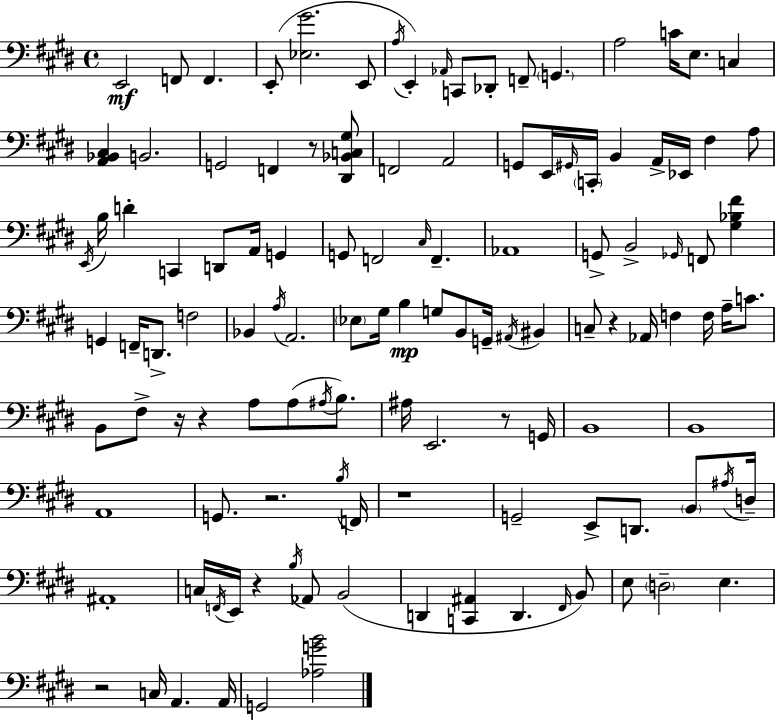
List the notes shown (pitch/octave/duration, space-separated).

E2/h F2/e F2/q. E2/e [Eb3,G#4]/h. E2/e {A3/s} E2/q {Ab2/s} C2/e Db2/e F2/e G2/q. A3/h C4/s E3/e. C3/q [A2,Bb2,C#3]/q B2/h. G2/h F2/q R/e [D#2,Bb2,C3,G#3]/e F2/h A2/h G2/e E2/s {G#2/s} C2/s B2/q A2/s Eb2/s F#3/q A3/e {E2/s} B3/s D4/q C2/q D2/e A2/s G2/q G2/e F2/h {C#3/s} F2/q. Ab2/w G2/e B2/h {Gb2/s} F2/e [G#3,Bb3,F#4]/q G2/q F2/s D2/e. F3/h Bb2/q {A3/s} A2/h. Eb3/e G#3/s B3/q G3/e B2/e G2/s {A#2/s} B#2/q C3/e R/q Ab2/s F3/q F3/s A3/s C4/e. B2/e F#3/e R/s R/q A3/e A3/e {A#3/s} B3/e. A#3/s E2/h. R/e G2/s B2/w B2/w A2/w G2/e. R/h. {B3/s} F2/s R/w G2/h E2/e D2/e. B2/e {A#3/s} D3/s A#2/w C3/s {F2/s} E2/s R/q {B3/s} Ab2/e B2/h D2/q [C2,A#2]/q D2/q. {F#2/s} B2/e E3/e D3/h E3/q. R/h C3/s A2/q. A2/s G2/h [Ab3,G4,B4]/h